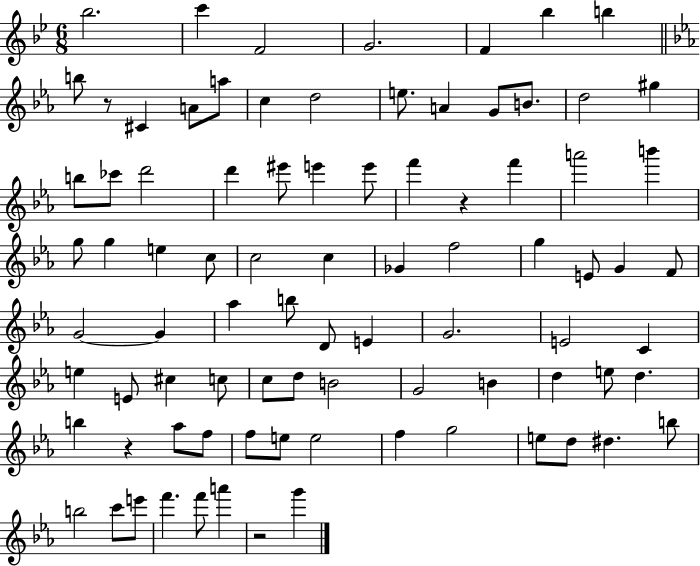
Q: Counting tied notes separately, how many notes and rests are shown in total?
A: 86